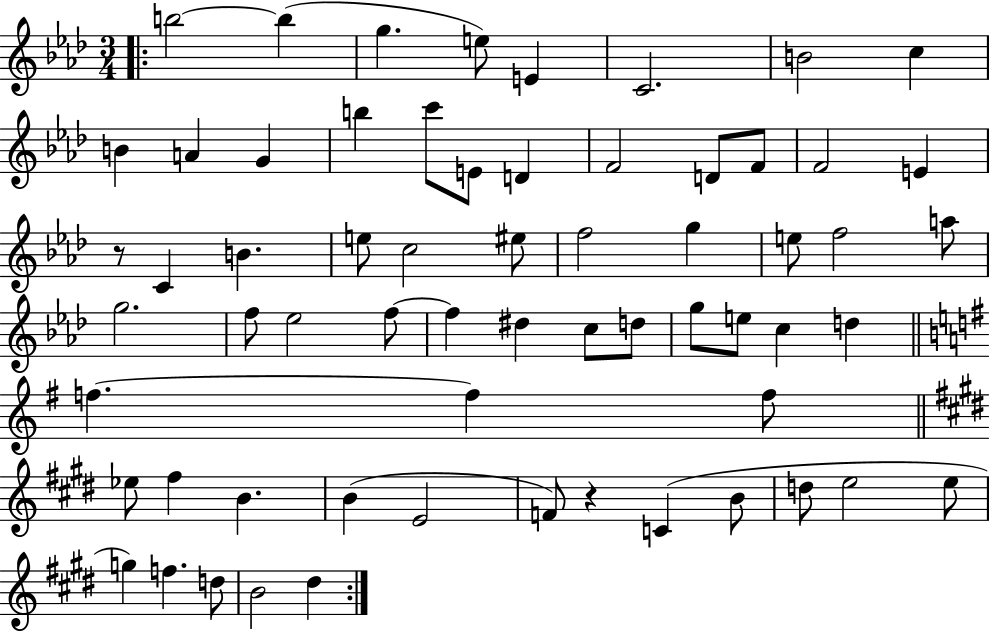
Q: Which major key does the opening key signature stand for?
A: Ab major